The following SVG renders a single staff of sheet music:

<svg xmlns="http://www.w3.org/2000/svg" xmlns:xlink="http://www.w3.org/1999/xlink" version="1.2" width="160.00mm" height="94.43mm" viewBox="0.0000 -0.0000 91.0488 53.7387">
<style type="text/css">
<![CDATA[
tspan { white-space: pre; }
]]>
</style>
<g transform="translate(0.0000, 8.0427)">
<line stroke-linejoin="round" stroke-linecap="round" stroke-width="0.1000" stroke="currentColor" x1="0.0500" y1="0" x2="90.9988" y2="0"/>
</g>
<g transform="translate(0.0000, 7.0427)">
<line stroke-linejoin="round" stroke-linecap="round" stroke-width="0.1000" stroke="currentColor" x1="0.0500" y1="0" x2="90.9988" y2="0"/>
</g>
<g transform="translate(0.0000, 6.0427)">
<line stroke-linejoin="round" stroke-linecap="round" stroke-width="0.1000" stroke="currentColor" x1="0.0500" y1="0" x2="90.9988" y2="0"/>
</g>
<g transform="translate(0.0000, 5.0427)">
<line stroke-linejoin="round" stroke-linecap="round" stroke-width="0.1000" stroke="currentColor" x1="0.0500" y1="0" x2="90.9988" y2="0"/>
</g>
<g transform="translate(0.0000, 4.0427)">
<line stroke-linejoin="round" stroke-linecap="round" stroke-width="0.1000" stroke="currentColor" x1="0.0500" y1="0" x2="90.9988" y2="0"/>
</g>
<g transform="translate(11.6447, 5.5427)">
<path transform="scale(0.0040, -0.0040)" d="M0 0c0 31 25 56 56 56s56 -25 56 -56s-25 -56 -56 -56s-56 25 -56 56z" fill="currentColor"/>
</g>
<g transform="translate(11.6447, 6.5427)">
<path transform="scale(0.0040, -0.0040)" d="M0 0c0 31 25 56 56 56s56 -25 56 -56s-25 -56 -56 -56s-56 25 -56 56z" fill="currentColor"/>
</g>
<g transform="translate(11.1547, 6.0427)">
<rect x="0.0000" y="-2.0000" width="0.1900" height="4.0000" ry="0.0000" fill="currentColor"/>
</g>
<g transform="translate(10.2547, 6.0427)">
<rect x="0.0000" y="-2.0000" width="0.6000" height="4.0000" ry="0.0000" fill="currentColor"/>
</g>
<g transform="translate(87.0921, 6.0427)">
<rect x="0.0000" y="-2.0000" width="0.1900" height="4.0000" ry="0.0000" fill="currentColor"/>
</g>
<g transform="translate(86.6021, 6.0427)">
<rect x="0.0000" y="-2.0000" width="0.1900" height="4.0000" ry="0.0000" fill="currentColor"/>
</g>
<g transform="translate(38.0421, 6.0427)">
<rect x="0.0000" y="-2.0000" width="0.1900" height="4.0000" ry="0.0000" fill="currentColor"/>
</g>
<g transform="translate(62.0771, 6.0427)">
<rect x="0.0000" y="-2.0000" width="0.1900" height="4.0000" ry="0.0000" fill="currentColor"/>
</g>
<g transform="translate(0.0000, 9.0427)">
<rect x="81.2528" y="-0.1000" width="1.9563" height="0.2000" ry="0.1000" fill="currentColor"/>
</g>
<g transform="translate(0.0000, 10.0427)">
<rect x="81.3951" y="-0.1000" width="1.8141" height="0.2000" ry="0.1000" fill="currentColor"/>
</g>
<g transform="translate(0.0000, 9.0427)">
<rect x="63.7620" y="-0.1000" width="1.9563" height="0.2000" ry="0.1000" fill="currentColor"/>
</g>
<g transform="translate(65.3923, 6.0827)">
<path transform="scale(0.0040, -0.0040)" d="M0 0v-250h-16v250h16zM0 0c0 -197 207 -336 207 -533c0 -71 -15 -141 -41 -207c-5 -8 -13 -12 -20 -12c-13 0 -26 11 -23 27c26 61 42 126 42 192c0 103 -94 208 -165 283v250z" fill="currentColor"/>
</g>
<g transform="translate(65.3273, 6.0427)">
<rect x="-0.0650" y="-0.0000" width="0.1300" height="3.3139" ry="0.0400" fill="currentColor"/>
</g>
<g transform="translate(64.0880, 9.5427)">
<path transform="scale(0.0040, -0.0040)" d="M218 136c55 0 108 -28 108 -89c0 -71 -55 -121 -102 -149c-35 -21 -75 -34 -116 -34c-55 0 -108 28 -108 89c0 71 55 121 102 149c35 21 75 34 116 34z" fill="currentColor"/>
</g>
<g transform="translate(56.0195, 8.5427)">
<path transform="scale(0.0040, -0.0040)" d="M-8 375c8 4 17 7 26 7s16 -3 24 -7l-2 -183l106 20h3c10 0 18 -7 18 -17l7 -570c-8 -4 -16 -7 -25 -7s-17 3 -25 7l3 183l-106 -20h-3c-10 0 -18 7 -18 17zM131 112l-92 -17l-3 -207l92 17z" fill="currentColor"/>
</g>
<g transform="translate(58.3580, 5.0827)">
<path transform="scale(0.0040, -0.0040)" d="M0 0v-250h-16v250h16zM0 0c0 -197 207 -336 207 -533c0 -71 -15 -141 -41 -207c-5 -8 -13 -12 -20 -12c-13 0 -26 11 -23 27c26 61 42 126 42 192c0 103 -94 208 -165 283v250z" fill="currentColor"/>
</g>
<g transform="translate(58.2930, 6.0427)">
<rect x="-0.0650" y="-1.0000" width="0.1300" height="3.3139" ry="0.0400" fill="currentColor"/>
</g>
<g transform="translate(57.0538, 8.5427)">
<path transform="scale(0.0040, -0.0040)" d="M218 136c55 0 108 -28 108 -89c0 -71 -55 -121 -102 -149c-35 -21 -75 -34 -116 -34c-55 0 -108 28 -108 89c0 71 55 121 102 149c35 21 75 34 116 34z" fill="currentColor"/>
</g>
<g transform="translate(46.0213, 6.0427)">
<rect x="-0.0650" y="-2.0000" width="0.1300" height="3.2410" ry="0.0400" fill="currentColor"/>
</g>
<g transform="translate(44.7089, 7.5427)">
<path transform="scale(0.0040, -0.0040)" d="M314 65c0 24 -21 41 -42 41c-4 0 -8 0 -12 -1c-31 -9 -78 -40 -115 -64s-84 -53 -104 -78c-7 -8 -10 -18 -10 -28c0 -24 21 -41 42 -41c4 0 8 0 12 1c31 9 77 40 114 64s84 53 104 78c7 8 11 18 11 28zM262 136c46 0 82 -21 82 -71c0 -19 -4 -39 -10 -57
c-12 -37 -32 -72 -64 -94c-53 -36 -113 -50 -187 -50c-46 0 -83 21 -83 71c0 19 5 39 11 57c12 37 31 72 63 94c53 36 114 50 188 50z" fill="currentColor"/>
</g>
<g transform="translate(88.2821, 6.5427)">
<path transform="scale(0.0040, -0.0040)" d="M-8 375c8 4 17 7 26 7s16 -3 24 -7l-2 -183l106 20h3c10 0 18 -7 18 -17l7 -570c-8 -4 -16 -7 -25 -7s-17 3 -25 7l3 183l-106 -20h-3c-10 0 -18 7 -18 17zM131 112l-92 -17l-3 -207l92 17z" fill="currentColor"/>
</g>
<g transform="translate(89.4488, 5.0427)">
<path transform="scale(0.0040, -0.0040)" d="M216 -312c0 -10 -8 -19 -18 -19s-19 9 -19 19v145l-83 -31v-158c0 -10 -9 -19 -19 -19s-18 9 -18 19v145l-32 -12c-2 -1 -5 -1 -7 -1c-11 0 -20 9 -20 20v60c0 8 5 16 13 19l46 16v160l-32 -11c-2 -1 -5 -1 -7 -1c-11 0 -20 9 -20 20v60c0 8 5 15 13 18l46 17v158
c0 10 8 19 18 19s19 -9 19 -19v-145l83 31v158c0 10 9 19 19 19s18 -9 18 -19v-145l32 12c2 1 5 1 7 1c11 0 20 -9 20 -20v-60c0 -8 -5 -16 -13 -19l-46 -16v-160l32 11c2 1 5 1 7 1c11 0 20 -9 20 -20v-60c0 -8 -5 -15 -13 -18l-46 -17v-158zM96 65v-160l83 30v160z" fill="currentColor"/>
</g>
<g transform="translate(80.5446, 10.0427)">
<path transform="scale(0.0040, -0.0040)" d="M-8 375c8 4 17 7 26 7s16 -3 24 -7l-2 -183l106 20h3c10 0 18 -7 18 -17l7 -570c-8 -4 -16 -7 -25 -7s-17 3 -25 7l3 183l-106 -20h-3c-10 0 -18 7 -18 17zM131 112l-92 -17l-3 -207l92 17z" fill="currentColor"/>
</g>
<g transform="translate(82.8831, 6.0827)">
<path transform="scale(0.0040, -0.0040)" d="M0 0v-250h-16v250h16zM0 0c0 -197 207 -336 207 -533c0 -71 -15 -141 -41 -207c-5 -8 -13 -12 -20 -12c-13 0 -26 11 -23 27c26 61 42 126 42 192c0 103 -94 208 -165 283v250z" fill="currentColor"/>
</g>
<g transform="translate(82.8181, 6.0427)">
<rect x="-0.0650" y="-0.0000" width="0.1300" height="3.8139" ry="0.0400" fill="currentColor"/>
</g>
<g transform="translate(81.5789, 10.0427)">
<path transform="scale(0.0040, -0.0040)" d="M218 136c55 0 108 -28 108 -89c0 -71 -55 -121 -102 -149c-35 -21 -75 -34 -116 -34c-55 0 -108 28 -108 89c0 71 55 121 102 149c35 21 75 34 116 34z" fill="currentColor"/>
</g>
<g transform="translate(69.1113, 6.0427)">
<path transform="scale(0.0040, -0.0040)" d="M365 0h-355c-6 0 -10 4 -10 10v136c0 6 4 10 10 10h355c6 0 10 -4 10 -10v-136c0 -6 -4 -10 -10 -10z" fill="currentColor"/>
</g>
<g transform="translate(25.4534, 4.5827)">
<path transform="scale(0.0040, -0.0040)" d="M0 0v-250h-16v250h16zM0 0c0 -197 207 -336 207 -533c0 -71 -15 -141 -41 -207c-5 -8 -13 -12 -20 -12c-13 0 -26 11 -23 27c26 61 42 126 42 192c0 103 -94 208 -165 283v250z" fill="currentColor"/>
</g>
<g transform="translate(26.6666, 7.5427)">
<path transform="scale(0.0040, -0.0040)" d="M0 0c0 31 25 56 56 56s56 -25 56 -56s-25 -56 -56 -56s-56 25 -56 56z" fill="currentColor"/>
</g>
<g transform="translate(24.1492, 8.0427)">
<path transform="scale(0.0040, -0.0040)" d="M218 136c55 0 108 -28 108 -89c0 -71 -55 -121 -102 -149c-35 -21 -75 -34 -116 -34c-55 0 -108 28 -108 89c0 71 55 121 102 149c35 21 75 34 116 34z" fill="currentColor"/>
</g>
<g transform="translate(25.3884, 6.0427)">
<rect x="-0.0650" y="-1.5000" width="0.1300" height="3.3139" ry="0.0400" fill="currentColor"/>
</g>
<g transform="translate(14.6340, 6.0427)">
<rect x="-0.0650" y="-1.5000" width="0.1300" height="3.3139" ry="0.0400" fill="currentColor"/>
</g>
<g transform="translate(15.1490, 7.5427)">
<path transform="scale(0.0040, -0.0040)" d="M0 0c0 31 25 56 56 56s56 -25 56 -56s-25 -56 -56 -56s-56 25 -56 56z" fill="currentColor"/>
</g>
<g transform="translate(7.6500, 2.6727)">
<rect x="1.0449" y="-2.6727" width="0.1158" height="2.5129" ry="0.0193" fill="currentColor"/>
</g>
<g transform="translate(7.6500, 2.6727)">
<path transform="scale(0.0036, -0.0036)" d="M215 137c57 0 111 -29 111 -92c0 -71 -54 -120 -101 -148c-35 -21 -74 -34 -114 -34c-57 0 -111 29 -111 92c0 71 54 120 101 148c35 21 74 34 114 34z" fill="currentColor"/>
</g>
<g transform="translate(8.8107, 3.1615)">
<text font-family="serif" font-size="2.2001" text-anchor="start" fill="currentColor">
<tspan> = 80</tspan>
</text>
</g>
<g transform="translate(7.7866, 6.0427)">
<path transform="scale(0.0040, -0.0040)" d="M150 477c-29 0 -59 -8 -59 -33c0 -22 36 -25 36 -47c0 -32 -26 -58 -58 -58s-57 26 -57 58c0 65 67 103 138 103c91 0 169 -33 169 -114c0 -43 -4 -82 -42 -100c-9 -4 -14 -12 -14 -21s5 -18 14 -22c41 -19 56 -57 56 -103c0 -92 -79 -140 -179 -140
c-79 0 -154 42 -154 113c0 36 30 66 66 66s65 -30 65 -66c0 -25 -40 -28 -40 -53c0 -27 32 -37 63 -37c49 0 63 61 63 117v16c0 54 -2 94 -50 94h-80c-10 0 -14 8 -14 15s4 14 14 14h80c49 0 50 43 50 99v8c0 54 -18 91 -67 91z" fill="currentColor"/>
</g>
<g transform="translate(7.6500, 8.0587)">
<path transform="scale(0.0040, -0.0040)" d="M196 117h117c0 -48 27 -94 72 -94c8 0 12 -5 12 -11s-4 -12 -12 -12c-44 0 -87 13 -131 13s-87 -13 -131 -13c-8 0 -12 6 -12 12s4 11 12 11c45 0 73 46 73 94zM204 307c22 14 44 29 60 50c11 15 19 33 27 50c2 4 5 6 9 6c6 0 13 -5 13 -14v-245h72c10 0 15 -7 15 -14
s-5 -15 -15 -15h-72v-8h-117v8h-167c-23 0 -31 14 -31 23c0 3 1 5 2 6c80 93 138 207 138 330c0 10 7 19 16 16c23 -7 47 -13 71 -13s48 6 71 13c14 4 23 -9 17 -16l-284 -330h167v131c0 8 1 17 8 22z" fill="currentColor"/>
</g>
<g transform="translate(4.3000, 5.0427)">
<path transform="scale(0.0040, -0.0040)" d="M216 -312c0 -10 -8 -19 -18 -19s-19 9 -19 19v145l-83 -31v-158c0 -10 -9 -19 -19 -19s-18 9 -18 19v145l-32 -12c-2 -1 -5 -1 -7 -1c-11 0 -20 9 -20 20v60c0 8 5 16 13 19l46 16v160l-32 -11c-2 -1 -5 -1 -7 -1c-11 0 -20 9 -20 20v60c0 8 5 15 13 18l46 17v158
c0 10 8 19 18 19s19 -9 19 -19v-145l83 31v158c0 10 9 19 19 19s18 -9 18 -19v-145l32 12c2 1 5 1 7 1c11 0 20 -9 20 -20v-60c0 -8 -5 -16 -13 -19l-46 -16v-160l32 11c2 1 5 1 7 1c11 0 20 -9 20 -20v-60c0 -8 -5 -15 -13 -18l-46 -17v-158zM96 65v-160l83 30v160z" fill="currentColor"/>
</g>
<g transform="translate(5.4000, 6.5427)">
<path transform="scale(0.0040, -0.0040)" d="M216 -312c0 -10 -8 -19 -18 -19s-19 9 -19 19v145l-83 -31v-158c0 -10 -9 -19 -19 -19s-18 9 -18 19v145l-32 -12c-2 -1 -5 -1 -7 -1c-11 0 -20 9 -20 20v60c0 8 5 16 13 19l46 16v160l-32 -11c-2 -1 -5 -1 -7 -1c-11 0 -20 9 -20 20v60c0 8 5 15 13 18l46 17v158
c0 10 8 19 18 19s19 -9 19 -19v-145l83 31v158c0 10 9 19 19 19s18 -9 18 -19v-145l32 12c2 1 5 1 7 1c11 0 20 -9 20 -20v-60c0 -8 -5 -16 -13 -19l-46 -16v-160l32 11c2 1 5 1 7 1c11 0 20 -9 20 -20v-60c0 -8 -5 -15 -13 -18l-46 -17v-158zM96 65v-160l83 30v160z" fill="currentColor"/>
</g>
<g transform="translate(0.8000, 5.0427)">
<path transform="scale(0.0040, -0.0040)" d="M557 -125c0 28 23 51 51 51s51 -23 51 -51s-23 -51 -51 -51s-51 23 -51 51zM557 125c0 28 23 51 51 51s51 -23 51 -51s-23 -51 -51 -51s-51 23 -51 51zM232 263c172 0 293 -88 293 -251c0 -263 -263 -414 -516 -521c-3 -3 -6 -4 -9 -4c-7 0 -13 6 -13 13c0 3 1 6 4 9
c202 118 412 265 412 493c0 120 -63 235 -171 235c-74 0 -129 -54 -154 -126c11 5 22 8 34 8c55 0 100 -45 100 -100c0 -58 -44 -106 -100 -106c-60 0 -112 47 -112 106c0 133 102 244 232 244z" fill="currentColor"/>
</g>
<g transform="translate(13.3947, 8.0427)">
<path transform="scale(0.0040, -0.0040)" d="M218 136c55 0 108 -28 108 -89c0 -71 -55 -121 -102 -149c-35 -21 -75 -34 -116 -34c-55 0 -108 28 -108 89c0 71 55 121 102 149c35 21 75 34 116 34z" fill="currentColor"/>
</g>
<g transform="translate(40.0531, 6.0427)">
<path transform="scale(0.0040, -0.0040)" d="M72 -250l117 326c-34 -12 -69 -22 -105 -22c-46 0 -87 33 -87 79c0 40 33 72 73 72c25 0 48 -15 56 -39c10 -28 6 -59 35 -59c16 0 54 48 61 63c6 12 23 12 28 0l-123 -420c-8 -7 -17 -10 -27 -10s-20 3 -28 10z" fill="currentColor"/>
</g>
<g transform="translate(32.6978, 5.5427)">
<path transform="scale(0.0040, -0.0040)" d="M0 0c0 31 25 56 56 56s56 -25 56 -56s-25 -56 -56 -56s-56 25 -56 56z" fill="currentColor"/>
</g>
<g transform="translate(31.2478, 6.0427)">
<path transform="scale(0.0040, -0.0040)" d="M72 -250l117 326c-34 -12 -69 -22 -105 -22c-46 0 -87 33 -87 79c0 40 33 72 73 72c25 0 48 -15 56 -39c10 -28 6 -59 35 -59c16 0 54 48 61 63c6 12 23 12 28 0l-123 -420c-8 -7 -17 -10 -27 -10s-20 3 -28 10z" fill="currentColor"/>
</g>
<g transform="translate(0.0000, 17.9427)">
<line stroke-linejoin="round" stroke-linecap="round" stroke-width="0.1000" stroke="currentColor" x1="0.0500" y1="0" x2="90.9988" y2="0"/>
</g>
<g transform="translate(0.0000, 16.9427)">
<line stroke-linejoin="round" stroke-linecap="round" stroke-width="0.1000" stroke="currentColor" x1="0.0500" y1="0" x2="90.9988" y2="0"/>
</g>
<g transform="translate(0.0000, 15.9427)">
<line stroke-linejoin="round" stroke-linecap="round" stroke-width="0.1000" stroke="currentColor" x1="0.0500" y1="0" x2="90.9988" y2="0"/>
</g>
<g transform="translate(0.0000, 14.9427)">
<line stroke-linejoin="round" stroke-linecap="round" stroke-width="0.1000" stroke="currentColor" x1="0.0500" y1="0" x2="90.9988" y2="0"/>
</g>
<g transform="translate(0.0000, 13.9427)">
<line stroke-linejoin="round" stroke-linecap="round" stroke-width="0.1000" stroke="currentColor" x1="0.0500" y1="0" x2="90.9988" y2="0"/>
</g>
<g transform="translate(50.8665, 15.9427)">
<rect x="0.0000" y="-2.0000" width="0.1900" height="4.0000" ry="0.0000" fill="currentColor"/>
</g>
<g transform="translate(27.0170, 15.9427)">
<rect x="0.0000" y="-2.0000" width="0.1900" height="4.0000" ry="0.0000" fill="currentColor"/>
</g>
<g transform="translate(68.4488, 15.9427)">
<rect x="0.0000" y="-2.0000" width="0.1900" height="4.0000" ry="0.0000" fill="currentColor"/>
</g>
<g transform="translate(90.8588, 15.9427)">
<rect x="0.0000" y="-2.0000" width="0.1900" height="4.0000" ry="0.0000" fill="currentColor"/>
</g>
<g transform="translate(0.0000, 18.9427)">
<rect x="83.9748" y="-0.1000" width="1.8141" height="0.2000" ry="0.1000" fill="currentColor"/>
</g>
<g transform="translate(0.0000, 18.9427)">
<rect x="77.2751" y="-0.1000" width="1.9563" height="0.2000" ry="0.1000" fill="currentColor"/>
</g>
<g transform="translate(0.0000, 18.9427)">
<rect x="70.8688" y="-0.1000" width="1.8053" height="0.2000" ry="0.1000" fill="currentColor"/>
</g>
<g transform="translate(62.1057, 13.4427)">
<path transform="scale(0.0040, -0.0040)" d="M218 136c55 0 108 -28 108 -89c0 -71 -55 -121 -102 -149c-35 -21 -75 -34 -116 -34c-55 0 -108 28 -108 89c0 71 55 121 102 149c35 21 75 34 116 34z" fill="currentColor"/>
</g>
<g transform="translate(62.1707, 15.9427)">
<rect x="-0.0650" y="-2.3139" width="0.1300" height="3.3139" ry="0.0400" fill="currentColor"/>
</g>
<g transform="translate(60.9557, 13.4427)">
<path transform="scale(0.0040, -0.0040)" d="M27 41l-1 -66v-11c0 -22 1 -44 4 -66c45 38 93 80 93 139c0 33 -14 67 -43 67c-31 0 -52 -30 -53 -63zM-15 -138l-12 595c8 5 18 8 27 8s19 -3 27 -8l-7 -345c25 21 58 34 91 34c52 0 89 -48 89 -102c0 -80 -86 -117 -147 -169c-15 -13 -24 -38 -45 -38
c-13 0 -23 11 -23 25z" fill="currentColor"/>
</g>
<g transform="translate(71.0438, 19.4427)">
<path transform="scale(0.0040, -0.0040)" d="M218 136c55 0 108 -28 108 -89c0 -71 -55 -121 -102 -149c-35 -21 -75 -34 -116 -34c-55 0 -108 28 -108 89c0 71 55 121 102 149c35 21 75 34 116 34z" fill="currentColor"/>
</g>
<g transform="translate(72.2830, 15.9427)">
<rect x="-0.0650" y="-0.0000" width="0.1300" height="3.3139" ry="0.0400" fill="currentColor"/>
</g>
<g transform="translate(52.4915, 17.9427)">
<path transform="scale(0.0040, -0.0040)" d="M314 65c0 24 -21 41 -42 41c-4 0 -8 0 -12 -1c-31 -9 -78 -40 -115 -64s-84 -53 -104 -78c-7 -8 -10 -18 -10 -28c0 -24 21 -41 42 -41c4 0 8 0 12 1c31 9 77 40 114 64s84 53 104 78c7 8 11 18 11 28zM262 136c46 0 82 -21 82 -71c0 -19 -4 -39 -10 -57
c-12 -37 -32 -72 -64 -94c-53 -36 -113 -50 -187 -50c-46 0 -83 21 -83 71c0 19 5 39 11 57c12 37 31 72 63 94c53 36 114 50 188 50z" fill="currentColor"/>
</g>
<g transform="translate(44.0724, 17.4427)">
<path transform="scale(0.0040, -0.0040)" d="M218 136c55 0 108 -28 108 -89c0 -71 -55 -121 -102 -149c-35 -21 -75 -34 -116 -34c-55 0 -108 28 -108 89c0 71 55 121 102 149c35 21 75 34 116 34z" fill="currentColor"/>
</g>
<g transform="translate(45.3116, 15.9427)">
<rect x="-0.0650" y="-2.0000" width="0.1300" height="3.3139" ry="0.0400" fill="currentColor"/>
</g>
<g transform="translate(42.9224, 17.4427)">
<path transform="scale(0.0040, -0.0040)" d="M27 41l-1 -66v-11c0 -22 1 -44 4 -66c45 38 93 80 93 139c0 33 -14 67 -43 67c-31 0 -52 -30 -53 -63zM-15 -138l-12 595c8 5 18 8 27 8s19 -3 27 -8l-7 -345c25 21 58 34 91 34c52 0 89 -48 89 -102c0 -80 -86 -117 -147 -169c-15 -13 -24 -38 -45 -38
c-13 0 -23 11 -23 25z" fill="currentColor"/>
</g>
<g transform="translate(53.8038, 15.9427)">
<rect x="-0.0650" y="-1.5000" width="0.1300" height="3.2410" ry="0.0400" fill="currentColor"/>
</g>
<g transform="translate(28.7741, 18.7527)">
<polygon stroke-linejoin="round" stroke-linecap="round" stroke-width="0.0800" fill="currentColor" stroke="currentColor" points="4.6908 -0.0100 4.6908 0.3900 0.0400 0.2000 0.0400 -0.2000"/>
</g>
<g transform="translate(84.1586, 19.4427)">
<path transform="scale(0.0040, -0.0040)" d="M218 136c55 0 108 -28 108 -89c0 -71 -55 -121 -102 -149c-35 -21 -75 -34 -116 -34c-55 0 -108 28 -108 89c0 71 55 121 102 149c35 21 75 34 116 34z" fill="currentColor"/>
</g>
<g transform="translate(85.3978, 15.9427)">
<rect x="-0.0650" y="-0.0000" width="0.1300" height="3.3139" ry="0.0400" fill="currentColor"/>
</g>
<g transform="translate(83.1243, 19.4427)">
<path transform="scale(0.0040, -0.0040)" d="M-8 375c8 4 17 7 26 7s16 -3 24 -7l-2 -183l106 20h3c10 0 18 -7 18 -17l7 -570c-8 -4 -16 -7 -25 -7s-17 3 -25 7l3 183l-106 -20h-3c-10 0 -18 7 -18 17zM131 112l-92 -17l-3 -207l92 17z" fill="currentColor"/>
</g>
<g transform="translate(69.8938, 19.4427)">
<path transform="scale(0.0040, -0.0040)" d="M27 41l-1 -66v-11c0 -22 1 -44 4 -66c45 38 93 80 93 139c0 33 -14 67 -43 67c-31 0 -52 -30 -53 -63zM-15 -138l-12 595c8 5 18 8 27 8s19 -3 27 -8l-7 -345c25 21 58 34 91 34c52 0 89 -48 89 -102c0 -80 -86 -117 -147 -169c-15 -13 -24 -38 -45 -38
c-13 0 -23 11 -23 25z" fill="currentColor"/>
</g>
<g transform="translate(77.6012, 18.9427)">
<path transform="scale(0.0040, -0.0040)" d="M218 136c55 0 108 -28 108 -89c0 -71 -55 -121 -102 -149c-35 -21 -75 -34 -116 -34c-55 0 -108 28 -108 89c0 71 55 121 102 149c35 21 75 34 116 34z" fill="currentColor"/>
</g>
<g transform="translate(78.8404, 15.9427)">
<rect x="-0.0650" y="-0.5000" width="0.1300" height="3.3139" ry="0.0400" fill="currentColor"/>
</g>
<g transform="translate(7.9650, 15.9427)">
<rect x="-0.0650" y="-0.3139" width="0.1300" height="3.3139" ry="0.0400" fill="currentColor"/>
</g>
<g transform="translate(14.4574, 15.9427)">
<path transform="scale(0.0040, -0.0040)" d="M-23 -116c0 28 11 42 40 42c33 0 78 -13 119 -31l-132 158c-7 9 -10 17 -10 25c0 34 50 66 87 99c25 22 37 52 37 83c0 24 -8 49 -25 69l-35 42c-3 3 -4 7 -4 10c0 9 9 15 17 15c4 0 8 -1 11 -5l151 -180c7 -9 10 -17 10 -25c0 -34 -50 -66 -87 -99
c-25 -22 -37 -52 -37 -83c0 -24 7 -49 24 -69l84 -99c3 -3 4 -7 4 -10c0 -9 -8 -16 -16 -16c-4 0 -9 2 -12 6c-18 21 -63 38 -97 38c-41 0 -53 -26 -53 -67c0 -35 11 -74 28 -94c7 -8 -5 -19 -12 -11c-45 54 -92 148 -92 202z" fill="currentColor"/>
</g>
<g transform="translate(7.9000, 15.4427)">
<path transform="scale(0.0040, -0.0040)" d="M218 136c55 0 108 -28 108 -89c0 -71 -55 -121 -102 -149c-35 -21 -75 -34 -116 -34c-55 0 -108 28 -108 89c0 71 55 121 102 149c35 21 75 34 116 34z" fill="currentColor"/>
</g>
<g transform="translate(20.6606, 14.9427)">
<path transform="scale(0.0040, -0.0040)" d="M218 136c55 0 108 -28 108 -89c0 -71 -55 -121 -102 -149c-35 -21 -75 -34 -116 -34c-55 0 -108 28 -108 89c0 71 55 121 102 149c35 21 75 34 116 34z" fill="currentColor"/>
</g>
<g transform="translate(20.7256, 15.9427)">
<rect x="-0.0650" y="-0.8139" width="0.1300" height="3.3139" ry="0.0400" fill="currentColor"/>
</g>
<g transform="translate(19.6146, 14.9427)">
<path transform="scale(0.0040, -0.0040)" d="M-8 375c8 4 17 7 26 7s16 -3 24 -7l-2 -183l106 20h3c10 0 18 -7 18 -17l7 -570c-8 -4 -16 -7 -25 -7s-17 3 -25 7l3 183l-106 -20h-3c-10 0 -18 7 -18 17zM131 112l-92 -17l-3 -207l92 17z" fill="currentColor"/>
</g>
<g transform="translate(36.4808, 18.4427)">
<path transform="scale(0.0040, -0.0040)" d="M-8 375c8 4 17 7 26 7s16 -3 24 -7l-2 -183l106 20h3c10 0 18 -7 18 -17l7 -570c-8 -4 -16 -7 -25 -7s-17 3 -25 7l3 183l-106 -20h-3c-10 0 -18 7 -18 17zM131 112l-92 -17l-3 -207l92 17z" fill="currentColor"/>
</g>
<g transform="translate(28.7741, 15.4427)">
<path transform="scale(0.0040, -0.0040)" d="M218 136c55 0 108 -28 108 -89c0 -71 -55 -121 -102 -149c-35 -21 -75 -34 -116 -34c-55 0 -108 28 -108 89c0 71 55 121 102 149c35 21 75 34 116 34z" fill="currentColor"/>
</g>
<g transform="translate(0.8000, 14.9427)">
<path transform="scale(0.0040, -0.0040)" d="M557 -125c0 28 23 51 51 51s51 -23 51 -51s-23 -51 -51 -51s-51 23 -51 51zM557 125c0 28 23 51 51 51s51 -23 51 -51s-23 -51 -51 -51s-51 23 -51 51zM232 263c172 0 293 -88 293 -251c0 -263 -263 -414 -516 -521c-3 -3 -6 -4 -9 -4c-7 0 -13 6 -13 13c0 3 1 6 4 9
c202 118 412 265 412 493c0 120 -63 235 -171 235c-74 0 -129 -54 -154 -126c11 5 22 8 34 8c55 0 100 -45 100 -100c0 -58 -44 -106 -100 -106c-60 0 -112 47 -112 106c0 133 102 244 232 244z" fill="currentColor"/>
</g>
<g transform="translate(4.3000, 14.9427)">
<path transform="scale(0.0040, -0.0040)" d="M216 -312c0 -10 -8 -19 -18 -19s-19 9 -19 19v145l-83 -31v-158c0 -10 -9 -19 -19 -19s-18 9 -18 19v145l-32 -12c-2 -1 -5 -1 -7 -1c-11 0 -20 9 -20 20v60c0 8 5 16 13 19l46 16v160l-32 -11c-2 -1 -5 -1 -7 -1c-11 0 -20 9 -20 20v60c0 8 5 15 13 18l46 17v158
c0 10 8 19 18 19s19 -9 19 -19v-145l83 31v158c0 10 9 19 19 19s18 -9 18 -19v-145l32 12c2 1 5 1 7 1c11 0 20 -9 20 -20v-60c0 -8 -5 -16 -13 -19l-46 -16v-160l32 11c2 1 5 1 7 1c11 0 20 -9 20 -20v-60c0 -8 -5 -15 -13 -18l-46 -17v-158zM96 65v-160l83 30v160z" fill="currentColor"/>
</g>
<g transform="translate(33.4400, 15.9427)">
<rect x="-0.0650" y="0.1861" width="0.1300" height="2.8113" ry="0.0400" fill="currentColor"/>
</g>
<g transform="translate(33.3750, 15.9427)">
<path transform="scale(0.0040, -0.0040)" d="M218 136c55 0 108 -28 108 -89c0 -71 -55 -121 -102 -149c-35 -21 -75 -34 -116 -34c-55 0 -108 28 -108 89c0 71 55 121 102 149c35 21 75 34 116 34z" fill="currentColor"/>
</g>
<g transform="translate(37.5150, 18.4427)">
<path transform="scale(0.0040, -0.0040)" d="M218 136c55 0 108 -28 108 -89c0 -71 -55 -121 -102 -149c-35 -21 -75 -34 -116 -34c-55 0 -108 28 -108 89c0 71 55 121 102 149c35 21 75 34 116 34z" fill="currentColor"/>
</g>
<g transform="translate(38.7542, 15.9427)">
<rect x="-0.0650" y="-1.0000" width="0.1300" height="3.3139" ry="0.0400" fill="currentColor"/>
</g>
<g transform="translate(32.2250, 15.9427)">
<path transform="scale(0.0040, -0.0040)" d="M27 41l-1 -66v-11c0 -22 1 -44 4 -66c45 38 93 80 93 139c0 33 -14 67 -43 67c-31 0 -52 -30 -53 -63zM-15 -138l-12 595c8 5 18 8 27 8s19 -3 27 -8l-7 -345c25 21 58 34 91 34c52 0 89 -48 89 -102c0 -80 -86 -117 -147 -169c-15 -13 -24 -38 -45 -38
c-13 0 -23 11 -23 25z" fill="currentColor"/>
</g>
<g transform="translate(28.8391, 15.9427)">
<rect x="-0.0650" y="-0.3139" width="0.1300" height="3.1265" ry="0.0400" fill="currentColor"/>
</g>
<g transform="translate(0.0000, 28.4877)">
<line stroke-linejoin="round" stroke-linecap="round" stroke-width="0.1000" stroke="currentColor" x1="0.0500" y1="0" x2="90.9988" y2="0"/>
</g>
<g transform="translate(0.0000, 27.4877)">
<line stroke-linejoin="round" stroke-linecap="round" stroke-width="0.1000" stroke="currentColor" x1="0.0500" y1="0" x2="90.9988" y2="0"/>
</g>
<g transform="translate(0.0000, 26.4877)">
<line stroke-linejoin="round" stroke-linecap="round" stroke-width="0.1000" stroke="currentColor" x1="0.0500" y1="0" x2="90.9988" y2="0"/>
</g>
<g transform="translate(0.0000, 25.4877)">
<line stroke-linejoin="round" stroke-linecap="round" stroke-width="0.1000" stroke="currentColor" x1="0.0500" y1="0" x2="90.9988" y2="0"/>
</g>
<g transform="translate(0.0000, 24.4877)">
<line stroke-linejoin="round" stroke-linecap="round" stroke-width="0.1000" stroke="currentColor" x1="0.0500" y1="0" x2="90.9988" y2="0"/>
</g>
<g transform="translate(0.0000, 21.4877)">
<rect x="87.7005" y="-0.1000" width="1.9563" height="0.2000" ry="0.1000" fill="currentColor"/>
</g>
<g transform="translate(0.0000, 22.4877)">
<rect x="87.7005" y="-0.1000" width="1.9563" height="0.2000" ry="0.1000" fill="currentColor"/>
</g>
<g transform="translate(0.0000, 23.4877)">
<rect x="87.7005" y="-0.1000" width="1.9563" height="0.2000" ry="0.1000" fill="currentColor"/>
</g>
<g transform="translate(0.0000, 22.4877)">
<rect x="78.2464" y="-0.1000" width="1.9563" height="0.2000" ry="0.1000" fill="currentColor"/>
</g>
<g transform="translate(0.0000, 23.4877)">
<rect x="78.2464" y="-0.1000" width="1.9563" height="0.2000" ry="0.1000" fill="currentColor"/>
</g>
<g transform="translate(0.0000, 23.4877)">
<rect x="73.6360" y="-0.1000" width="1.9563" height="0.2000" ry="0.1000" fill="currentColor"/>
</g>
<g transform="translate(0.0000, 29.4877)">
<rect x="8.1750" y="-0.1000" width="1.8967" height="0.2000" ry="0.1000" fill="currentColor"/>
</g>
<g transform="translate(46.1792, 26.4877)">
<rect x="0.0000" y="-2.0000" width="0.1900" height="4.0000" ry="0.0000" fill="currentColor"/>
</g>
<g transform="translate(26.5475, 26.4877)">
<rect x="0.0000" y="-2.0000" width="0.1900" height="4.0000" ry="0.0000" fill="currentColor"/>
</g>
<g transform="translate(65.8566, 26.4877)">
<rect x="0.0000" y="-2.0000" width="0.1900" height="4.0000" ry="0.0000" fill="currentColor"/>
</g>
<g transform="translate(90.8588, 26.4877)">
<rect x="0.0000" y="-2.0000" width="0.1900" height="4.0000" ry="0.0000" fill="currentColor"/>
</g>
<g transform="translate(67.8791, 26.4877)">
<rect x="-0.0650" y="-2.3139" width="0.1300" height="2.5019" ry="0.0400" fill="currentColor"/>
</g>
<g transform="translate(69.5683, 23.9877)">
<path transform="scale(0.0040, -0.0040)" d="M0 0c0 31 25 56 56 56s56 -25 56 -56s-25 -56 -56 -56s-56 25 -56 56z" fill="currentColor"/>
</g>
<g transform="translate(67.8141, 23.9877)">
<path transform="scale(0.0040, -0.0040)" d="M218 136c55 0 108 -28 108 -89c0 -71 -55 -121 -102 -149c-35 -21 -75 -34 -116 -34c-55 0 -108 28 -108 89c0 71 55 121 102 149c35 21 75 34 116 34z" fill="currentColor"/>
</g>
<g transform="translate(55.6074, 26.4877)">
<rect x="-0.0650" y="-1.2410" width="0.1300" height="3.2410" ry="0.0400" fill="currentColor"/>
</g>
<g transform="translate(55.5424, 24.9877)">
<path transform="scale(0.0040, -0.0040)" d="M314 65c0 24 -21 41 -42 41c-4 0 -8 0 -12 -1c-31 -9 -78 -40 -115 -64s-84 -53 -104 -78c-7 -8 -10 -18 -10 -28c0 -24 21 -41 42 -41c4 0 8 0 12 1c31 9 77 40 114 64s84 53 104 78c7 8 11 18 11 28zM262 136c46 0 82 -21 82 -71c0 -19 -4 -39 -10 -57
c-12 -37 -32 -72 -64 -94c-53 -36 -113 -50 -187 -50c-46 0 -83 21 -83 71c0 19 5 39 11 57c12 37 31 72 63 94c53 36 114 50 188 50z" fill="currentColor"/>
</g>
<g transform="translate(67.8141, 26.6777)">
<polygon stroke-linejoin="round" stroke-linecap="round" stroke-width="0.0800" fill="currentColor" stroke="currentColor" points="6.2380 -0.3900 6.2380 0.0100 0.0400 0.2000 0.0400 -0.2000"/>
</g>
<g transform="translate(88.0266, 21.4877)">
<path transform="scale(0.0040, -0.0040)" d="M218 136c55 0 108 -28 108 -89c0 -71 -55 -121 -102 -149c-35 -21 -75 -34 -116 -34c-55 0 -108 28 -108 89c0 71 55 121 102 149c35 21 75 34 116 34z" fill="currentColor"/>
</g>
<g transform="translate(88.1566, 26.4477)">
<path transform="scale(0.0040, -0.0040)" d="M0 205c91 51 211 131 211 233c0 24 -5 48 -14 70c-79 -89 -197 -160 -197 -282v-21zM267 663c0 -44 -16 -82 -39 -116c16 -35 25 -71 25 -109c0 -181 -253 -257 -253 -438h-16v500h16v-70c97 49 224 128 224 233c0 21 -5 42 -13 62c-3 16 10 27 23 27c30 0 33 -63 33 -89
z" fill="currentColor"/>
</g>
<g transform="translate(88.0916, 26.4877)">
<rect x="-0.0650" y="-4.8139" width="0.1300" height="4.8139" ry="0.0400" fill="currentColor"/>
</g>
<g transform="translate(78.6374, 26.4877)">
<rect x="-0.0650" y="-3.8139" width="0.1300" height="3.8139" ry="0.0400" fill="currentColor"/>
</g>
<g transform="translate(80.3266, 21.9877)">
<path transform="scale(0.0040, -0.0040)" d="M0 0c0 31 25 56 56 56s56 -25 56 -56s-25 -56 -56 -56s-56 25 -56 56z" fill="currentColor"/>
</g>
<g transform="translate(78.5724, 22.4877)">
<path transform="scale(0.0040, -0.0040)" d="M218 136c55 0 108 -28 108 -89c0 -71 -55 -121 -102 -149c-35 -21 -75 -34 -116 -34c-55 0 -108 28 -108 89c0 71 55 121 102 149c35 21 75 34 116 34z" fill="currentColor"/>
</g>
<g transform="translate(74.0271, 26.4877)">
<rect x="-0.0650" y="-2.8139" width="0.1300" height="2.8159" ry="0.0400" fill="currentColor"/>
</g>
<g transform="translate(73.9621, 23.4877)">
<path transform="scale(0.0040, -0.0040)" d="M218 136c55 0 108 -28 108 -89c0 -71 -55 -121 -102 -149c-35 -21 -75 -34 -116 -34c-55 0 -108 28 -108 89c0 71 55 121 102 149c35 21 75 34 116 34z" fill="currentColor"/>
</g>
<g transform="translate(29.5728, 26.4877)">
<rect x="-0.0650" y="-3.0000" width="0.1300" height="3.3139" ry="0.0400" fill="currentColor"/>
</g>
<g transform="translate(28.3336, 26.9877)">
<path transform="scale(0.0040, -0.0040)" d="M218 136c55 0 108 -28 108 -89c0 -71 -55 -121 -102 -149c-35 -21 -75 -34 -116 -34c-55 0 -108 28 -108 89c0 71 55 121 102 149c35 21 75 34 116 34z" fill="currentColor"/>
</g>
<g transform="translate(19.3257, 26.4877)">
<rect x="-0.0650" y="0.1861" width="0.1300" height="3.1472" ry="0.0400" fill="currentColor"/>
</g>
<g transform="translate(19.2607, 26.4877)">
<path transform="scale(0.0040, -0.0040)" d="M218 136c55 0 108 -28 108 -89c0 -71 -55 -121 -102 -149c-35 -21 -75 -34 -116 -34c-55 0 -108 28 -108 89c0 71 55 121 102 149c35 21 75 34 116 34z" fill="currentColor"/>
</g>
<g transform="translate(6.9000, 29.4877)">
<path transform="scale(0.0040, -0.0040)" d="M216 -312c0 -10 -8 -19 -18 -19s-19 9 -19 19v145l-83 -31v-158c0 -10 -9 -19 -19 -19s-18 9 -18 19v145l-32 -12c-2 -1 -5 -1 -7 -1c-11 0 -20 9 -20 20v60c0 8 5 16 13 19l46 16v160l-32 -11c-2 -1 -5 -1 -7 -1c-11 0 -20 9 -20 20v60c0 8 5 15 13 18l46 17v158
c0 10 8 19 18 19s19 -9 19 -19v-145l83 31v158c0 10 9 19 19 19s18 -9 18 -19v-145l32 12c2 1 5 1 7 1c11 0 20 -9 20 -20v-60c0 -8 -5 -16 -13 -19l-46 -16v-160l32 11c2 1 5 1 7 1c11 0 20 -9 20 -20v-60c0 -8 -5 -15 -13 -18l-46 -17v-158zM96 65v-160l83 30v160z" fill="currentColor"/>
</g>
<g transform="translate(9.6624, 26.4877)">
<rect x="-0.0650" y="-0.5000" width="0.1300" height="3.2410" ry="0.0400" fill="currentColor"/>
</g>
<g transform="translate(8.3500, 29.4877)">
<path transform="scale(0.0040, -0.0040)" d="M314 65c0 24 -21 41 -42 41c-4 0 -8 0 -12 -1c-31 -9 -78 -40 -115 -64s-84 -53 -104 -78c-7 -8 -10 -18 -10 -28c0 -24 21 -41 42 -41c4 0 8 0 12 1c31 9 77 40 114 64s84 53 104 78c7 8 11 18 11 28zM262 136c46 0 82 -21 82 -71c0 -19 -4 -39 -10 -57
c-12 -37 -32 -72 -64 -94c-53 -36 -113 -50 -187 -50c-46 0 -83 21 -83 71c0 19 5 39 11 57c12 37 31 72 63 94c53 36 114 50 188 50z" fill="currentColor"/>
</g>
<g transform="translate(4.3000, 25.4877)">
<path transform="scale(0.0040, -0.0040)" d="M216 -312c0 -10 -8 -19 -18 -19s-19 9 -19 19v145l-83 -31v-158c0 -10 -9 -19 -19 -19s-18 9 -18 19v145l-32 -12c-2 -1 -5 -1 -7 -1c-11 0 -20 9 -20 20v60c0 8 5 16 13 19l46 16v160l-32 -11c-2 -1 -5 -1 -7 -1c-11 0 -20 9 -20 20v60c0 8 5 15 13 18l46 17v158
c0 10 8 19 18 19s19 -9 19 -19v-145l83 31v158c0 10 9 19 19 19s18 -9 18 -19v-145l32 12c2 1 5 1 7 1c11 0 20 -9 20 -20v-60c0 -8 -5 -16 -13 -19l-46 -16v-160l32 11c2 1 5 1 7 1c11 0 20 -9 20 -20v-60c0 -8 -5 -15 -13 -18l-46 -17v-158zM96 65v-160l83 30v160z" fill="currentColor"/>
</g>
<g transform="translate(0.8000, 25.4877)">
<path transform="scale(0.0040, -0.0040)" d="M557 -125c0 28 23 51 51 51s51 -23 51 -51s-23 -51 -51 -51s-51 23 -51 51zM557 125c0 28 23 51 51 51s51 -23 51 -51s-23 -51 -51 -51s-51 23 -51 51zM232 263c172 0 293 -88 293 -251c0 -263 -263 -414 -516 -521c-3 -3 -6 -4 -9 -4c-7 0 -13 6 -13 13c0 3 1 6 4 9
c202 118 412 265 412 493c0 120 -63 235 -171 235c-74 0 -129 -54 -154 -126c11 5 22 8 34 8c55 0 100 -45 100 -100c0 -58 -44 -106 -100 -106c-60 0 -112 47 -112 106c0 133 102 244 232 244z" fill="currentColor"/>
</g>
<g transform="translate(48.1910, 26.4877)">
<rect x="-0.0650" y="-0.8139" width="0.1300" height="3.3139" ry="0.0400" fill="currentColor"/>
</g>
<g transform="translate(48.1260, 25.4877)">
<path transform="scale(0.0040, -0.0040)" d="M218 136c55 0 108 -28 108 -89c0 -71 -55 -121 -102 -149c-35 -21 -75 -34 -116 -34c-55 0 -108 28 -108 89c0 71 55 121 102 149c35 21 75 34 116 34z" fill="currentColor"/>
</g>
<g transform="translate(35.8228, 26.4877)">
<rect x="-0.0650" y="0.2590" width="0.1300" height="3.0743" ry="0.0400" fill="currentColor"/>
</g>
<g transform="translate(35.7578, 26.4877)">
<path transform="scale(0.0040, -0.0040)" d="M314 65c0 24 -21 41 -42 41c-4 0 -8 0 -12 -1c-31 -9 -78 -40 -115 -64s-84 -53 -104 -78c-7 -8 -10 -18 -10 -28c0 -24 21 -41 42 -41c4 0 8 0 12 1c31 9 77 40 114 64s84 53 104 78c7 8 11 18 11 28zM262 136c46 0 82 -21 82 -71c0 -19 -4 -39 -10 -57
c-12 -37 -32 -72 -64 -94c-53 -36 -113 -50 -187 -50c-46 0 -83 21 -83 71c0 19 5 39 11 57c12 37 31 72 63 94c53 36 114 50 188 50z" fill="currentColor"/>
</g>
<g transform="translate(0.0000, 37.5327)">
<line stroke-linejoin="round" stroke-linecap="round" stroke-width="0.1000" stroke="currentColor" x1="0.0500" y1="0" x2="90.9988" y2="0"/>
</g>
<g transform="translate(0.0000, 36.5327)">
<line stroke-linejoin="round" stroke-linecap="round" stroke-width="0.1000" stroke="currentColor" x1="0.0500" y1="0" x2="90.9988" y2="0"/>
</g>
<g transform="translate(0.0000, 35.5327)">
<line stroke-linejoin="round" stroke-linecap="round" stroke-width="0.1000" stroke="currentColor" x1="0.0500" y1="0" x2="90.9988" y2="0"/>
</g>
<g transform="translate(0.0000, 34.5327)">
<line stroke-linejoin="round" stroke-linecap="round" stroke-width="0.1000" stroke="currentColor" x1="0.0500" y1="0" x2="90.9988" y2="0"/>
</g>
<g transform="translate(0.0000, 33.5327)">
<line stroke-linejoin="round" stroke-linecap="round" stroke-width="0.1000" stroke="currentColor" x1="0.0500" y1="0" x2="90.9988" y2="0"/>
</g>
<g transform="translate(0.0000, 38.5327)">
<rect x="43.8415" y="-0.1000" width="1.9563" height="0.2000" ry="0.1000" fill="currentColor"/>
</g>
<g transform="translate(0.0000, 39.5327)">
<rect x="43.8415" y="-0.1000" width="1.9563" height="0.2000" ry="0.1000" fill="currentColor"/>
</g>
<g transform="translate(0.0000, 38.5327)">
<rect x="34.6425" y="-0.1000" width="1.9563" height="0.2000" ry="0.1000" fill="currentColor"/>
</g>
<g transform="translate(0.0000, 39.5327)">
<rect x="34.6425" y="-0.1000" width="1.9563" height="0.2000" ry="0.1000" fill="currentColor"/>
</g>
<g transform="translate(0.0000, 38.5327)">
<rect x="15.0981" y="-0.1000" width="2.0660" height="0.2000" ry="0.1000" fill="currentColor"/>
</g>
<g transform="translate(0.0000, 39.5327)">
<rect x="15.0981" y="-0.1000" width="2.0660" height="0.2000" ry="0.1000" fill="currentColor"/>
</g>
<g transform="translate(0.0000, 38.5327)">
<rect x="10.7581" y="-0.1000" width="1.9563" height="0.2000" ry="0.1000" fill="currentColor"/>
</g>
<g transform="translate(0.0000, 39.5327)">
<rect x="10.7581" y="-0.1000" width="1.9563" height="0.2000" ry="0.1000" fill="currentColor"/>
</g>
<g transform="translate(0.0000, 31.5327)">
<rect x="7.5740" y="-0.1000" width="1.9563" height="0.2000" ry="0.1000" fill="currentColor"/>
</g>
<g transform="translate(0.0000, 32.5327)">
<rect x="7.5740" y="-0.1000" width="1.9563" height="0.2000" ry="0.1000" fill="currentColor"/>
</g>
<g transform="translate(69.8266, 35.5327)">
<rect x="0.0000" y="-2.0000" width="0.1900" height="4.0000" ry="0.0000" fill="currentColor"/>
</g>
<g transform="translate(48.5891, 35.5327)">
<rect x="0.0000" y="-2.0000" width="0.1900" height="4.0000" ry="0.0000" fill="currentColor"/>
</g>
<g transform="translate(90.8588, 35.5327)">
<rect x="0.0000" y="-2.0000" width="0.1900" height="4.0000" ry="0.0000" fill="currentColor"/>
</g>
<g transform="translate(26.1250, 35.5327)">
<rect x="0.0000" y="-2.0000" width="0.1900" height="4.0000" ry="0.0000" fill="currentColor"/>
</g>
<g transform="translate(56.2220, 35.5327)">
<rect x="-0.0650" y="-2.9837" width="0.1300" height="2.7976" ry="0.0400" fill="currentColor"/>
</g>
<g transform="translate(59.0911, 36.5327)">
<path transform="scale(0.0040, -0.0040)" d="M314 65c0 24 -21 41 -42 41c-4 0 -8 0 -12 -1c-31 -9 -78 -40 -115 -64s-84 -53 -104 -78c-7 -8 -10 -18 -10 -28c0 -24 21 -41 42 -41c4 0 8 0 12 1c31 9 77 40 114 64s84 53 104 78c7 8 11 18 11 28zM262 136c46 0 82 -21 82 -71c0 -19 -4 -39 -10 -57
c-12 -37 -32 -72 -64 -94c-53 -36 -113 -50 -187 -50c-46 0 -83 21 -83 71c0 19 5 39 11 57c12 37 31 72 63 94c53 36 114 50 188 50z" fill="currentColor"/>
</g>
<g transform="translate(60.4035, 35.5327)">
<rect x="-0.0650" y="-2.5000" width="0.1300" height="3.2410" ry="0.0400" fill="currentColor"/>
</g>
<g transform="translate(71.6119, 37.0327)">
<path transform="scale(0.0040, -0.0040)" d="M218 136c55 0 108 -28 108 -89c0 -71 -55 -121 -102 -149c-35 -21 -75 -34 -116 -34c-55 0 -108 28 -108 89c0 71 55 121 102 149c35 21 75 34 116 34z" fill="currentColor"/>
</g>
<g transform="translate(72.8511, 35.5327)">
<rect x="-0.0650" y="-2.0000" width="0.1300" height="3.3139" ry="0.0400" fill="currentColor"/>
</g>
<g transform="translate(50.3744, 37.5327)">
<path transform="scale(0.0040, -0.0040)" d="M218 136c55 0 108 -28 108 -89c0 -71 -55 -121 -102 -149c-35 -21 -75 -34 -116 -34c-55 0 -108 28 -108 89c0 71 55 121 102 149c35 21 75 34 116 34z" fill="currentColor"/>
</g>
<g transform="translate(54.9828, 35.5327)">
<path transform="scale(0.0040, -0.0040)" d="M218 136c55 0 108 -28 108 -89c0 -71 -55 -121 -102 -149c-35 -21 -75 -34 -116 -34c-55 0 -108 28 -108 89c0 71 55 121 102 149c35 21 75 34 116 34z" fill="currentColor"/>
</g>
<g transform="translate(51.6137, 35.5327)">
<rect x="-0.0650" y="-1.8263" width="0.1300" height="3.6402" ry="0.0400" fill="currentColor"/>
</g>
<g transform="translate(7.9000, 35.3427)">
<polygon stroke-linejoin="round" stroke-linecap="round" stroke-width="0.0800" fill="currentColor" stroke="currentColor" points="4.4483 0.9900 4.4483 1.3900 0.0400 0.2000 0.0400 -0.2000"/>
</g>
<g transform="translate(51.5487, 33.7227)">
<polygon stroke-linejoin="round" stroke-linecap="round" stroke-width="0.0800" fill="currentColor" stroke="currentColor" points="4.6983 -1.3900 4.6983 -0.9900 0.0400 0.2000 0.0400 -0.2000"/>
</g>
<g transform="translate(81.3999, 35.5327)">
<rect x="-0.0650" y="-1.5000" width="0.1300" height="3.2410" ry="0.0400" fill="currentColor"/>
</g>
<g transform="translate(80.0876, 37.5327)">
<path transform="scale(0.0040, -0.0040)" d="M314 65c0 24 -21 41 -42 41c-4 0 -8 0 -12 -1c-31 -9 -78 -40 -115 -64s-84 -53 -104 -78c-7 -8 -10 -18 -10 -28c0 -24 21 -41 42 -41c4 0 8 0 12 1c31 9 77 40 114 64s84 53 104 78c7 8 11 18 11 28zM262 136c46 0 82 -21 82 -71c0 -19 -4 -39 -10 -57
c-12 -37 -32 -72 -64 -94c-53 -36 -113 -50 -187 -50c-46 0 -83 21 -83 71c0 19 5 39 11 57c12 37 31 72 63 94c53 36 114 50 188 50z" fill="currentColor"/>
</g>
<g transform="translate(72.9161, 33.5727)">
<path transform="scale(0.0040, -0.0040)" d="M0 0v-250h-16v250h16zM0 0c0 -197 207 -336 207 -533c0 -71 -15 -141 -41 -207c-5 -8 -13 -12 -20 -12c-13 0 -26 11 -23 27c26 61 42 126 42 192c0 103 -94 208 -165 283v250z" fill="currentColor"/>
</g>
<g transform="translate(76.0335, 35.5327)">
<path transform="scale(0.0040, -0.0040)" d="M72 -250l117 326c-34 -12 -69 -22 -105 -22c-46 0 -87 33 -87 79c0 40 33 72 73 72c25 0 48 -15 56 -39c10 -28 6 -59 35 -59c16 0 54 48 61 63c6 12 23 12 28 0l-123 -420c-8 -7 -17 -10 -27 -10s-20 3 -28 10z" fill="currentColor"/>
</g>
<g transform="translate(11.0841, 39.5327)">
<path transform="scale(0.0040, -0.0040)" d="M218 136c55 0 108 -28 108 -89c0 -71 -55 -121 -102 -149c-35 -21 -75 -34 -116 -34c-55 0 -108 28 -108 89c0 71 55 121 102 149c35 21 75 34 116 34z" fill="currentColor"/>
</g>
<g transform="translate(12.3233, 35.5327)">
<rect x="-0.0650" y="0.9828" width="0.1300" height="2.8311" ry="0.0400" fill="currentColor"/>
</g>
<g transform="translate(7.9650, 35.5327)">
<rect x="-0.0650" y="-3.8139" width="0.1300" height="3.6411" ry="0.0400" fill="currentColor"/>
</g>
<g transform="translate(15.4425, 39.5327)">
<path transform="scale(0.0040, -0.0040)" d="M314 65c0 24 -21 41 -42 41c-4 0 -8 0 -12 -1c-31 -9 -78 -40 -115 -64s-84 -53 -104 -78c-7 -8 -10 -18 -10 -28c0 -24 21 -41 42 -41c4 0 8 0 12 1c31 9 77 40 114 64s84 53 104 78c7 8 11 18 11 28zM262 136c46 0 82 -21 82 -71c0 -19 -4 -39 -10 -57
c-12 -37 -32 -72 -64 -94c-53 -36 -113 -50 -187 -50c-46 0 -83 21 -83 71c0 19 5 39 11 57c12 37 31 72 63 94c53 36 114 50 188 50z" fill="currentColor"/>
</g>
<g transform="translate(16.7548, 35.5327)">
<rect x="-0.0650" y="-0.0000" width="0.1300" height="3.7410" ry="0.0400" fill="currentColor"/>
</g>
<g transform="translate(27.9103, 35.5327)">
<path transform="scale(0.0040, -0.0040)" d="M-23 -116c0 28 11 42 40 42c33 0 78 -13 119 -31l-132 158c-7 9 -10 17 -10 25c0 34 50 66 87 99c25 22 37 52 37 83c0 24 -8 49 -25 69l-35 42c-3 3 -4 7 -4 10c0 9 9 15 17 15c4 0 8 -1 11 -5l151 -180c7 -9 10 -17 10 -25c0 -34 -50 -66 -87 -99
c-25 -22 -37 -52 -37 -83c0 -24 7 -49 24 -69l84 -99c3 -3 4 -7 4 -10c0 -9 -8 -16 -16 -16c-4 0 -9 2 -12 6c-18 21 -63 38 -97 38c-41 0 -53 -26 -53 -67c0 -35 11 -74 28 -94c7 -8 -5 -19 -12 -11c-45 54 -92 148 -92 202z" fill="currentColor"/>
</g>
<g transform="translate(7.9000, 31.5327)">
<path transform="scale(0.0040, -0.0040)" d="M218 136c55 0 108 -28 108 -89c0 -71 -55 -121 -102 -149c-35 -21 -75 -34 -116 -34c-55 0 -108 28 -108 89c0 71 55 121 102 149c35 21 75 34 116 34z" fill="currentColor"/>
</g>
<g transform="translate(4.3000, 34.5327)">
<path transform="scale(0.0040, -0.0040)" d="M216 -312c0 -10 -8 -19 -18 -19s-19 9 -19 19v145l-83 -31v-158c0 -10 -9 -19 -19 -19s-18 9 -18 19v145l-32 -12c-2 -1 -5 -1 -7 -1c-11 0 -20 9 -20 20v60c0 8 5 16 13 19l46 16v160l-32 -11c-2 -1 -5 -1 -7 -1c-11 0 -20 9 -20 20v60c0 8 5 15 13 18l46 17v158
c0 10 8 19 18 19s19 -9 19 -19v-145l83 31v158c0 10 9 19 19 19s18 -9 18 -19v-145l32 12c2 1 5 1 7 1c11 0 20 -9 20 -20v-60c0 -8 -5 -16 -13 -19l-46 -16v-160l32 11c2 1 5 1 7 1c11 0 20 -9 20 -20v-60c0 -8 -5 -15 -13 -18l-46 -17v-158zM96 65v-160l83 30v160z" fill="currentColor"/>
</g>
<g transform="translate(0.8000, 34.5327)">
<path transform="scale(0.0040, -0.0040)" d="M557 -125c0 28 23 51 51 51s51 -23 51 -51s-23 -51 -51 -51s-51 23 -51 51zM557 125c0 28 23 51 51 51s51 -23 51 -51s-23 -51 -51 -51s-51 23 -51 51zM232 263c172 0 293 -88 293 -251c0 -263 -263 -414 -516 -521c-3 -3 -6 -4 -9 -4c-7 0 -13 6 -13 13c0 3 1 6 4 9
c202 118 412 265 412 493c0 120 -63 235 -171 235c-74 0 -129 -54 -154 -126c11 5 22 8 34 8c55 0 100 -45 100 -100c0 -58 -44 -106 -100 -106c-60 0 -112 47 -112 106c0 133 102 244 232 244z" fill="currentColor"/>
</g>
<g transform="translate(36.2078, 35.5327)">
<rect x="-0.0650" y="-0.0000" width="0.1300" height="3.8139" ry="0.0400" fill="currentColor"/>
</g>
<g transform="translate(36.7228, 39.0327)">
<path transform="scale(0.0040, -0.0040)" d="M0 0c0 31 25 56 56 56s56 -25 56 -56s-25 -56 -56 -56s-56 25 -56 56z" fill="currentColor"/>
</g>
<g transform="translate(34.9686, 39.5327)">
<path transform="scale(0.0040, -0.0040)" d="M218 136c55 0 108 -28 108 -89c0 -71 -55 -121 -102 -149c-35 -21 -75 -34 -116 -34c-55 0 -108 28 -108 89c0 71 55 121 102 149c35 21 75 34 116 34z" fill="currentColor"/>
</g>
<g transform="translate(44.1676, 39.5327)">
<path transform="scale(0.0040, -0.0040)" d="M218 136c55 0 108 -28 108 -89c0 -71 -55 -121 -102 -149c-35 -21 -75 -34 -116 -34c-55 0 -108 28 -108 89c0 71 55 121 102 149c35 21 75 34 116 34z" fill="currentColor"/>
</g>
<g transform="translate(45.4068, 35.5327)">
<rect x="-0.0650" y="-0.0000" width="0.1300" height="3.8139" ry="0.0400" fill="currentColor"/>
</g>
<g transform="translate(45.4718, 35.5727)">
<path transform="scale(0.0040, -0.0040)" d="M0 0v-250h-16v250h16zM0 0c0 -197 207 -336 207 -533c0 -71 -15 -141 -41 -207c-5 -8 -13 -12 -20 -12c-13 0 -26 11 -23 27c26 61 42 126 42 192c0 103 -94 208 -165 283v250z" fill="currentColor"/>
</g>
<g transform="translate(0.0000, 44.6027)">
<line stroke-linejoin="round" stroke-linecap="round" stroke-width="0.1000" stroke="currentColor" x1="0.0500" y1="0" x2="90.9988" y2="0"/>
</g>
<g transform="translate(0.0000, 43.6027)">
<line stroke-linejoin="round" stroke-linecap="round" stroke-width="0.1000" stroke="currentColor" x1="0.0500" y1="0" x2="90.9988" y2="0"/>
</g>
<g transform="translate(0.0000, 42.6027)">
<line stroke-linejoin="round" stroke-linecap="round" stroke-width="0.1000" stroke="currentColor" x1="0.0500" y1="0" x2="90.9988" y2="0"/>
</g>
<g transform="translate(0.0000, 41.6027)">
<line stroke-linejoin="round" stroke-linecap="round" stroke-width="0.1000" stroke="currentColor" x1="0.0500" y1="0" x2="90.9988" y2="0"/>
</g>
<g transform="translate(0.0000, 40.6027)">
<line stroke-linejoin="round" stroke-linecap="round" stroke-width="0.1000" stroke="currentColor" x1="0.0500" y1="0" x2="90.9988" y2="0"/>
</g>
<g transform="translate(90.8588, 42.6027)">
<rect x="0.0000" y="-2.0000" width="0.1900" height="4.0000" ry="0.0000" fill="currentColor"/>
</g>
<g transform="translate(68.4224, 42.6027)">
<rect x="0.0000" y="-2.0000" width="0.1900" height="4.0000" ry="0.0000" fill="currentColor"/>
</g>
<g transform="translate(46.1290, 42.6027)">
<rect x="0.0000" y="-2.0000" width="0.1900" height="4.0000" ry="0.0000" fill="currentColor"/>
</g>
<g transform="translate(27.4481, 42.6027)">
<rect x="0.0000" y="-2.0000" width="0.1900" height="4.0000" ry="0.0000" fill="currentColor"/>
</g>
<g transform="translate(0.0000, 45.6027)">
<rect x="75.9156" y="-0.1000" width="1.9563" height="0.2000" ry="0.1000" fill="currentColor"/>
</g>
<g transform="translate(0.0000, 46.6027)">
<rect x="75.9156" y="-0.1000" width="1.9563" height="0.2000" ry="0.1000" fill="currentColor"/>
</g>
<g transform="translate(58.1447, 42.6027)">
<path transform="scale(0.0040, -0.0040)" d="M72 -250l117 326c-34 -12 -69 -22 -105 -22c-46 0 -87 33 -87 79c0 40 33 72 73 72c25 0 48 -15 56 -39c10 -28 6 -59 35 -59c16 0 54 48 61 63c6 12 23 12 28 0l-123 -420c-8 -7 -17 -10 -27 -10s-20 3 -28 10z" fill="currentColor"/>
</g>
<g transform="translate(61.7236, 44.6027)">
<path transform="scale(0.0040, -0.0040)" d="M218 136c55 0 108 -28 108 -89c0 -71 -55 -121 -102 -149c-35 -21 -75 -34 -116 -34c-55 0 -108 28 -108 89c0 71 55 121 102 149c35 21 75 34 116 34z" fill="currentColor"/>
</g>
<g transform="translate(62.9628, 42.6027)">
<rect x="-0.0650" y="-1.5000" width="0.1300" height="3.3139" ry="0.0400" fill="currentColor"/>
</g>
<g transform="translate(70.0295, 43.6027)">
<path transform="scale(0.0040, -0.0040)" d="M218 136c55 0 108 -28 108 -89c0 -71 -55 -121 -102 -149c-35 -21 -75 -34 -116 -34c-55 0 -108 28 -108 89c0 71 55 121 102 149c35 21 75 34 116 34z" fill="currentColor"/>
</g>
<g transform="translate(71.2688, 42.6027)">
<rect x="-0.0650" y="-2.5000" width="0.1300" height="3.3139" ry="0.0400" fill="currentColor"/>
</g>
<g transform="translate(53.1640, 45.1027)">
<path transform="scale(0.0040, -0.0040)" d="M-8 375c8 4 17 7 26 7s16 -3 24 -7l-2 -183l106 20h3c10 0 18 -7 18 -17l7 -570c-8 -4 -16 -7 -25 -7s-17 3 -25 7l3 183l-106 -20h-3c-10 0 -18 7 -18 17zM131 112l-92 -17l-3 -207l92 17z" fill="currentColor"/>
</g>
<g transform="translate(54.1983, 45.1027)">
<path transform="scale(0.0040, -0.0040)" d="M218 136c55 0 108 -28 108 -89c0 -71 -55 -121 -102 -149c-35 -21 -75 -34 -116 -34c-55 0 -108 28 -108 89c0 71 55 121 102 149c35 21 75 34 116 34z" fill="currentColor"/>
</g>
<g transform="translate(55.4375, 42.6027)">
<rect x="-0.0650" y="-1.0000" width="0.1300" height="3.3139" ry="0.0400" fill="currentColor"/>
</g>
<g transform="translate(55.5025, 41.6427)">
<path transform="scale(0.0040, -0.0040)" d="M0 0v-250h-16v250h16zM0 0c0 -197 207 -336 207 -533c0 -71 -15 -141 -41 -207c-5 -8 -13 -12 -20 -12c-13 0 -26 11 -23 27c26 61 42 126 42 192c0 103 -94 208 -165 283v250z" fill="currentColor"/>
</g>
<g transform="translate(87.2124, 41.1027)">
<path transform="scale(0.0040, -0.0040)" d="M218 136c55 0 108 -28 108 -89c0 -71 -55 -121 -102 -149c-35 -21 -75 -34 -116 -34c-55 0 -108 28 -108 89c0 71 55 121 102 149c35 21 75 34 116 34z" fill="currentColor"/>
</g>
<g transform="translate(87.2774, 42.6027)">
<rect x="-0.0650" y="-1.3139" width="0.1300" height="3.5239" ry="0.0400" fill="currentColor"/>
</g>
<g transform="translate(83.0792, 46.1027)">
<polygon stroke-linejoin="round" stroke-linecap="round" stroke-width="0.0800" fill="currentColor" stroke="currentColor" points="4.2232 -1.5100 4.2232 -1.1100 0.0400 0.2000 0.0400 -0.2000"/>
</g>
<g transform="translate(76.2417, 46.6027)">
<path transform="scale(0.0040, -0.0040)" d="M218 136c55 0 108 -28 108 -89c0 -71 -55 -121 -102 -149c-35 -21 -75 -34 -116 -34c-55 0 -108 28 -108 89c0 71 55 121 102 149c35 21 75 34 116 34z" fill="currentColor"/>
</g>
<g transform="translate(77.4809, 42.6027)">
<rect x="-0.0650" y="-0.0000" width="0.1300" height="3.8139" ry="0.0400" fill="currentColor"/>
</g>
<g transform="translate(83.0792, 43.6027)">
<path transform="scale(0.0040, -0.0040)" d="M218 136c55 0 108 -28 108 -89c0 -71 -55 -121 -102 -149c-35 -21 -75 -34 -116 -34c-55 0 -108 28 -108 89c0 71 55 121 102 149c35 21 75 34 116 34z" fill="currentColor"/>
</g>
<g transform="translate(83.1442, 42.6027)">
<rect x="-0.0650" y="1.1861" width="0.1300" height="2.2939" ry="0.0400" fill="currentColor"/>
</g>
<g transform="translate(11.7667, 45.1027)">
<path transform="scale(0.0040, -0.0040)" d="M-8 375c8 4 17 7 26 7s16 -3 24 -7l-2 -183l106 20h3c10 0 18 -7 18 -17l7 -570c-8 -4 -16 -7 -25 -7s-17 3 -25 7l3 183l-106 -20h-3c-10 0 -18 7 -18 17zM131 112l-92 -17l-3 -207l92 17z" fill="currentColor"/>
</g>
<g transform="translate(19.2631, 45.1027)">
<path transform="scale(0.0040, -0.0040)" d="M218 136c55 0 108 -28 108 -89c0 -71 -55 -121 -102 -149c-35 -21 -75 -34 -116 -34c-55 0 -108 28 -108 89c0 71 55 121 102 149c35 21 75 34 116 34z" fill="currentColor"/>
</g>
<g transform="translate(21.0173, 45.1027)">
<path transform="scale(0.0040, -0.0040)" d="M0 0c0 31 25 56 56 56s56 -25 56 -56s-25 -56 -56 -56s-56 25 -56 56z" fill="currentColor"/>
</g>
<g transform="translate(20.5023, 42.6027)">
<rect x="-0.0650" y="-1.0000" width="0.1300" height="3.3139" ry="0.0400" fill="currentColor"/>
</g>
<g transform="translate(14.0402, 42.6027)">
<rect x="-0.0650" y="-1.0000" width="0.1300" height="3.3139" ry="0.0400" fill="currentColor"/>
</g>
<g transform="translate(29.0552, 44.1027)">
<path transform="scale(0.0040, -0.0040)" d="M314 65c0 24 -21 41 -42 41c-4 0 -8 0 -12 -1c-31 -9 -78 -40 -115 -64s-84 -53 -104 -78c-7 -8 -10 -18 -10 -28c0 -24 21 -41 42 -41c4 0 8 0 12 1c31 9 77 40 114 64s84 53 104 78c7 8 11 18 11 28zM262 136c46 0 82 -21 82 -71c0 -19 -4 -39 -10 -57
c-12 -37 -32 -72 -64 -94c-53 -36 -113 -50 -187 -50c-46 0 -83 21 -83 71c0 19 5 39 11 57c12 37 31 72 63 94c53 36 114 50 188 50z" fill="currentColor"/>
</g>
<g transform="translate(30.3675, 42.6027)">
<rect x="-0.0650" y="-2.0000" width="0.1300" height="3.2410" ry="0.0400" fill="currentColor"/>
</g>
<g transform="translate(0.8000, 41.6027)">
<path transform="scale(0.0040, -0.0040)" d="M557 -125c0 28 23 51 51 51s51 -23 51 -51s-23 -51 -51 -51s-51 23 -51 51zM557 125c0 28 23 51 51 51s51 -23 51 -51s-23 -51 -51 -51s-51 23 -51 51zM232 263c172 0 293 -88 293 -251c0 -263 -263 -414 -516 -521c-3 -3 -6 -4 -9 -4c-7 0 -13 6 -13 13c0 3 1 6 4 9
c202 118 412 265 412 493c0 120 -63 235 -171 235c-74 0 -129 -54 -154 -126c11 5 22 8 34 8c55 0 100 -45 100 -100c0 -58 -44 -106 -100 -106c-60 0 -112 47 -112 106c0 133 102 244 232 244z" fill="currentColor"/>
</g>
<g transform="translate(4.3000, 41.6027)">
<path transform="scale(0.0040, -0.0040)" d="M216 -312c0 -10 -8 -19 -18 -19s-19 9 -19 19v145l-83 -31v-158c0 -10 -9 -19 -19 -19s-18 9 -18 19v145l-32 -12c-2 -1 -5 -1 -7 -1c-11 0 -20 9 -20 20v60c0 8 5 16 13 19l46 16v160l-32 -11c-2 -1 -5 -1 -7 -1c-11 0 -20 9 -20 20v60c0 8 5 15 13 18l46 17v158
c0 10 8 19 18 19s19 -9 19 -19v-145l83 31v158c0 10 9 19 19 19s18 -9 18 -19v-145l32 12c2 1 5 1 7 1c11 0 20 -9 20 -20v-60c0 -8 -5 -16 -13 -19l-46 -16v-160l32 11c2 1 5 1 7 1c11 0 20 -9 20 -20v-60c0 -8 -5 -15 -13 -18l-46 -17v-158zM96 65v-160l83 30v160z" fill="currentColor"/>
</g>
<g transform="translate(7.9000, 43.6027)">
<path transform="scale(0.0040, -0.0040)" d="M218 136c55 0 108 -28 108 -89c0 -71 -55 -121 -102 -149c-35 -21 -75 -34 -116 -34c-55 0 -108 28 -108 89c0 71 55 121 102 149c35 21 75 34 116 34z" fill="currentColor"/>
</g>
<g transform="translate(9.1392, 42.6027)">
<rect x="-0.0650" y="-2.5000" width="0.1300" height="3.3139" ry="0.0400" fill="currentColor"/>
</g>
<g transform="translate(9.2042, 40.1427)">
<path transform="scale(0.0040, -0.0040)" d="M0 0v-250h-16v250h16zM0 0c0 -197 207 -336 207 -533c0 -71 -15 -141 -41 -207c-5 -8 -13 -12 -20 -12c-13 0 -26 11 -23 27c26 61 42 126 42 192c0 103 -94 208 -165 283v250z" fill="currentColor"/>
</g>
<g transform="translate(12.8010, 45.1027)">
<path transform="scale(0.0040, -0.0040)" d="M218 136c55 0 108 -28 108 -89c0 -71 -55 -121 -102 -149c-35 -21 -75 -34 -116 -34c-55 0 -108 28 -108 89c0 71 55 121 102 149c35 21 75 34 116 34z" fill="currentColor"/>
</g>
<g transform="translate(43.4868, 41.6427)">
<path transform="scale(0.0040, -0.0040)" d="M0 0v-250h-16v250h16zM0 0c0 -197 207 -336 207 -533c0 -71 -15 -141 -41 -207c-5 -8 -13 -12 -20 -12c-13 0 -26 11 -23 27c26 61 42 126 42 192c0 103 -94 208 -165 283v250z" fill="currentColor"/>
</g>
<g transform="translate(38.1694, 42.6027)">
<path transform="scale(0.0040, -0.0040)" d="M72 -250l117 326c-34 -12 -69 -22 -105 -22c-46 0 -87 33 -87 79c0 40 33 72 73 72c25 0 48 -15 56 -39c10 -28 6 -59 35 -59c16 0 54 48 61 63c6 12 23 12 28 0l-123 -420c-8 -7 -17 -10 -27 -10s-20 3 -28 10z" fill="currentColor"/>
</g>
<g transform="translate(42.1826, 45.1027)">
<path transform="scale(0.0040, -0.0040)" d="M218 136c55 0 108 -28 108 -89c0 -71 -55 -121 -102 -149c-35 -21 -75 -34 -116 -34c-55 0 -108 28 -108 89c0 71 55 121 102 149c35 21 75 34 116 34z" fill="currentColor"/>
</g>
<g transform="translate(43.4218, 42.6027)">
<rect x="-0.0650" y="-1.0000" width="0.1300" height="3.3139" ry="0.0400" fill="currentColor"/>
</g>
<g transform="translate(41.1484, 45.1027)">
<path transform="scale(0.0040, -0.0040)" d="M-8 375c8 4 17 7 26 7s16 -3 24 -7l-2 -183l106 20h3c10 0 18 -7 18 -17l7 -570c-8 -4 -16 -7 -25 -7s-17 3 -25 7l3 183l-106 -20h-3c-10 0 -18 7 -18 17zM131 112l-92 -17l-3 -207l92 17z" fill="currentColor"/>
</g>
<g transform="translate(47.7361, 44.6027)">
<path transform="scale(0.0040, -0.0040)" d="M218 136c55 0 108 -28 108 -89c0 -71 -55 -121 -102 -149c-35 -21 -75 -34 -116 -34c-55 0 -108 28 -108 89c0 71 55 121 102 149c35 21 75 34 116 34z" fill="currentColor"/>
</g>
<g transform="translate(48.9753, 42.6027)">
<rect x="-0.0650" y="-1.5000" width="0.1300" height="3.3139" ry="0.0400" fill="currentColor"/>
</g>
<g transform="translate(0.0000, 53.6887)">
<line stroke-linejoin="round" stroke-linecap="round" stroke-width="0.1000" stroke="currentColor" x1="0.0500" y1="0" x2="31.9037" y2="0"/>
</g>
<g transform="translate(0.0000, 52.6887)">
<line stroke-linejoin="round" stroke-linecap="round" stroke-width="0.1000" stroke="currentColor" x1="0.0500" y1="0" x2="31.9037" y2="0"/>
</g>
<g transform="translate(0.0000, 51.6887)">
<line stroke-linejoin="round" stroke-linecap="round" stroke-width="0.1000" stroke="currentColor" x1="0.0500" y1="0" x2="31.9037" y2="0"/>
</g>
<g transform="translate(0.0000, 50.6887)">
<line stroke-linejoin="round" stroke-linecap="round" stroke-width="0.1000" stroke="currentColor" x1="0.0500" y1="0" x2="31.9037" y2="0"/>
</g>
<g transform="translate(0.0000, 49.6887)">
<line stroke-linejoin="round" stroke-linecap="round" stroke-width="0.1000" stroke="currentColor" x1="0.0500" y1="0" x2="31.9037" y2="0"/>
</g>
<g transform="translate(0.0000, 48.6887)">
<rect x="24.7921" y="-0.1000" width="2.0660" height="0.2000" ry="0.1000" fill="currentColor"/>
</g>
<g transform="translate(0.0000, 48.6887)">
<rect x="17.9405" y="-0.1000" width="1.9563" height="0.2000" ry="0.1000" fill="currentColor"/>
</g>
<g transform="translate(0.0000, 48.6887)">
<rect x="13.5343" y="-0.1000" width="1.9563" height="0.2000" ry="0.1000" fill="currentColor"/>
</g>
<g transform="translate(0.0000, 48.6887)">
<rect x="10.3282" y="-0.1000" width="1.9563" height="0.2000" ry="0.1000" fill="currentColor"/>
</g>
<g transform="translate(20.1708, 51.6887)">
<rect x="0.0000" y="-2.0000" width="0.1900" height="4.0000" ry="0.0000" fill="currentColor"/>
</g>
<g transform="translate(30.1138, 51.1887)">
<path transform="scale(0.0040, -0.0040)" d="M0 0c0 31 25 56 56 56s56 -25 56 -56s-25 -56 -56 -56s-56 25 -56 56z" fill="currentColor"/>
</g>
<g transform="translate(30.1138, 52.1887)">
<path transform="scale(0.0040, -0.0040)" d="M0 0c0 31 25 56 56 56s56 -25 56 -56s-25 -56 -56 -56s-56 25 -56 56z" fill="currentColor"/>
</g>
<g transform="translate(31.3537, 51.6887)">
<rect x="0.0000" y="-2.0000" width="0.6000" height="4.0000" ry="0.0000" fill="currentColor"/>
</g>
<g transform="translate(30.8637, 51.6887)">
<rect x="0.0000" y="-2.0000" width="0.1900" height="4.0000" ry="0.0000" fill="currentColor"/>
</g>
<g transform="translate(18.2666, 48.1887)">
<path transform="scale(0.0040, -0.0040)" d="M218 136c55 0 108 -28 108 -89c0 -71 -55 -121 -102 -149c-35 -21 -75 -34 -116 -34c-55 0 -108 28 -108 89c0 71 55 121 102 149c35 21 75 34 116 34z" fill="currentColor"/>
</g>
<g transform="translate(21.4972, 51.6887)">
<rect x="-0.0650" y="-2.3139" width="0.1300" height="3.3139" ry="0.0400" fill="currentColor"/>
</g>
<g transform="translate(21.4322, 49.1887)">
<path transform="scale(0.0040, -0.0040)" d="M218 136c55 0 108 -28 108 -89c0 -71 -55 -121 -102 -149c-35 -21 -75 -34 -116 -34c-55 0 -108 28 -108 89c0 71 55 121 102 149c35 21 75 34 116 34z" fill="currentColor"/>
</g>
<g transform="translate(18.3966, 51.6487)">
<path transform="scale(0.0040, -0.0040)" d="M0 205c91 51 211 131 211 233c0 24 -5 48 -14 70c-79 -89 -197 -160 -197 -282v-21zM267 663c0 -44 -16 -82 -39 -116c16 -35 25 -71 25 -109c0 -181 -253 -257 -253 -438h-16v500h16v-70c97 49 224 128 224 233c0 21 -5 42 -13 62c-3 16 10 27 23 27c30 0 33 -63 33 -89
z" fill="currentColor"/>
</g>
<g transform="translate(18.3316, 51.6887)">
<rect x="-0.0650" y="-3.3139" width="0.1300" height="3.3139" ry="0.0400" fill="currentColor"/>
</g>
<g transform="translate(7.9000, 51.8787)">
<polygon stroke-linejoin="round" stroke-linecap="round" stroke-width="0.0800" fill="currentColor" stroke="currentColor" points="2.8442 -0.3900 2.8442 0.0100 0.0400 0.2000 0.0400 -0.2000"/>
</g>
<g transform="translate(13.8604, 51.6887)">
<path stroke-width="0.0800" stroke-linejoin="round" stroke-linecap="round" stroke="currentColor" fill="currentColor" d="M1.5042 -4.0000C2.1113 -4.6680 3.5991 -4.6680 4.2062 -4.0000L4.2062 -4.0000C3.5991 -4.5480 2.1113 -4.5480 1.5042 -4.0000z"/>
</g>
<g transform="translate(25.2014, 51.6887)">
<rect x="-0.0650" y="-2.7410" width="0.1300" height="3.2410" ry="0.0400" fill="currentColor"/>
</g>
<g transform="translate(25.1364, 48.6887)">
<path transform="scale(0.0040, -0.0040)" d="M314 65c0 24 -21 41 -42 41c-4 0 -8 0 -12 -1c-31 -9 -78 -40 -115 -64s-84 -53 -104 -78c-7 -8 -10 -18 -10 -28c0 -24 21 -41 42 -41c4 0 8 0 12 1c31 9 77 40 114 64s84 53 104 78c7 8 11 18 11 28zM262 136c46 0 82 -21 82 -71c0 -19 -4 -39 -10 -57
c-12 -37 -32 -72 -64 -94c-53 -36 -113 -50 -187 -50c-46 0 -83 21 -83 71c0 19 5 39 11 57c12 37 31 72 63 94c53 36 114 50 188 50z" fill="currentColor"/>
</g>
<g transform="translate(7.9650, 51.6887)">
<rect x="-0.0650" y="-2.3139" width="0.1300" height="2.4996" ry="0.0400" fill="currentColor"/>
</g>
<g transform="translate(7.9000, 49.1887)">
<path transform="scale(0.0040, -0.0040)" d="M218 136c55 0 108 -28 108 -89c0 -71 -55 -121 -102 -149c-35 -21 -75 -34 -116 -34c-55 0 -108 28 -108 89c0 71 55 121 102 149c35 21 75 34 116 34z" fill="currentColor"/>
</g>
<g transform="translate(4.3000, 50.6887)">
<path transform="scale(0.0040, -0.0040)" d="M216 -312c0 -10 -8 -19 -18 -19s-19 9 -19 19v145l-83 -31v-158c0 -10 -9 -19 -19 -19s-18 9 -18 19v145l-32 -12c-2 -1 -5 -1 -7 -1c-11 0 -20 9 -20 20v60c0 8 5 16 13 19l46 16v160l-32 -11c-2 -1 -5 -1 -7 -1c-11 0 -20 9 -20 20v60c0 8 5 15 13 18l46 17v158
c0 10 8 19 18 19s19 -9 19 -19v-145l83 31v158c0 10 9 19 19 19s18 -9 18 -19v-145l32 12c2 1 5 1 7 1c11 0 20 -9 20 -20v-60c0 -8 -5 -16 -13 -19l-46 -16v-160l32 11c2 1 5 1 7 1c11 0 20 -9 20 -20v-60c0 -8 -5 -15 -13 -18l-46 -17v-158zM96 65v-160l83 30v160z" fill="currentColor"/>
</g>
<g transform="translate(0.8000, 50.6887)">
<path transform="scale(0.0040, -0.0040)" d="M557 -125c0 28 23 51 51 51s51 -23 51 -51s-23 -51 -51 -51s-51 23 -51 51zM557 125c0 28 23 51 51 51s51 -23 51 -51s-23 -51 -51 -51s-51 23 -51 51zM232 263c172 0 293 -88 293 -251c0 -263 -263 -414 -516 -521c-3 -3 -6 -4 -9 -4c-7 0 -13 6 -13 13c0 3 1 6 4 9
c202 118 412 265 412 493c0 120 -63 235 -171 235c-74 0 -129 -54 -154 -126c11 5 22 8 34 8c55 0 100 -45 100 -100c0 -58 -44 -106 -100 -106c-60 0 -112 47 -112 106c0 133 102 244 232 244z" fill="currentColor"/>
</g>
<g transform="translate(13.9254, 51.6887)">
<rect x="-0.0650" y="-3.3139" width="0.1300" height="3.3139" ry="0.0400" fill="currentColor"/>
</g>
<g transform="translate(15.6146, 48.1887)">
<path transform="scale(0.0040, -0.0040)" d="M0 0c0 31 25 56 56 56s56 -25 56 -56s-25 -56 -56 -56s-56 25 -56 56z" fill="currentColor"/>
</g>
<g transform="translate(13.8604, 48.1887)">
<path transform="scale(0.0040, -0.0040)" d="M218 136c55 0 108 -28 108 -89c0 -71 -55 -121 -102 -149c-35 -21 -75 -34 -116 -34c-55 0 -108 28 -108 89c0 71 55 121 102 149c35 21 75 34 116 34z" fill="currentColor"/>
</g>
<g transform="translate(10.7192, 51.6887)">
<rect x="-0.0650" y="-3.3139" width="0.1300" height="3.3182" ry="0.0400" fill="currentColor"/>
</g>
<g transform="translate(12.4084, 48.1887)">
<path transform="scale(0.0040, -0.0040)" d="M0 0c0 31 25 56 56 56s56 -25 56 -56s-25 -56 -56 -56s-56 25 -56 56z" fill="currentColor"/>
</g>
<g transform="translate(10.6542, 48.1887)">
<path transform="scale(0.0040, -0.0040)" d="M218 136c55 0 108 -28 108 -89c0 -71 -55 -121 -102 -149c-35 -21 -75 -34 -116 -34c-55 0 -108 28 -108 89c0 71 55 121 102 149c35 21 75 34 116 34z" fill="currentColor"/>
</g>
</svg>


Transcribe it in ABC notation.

X:1
T:
M:3/4
L:1/8
Q:1/4=80
K:D clef=bass
|: G,,3 G,,3/2 z3/2 | z A,,4 =F,, | D,, z4 =C,, ||
K:Em clef=bass
E,2 z2 =F,2 | E, _D, =F,,2 _A,,2 | G,,4 _B,2 | _D,,2 E,,2 =D,,2 |
^E,,4 D,2 | C,2 D,4 | F,2 G,4 | B,3/2 C E3 G/2 |
E C,, C,,4 | z2 C,,3 C,, | G,, D, B,,4 | A,, z G,,4 |
B,, =F,,2 =F,,3 | A,,4 z =F,, | G,,2 =F,, z G,,2 | B,,2 C,,2 B,, G, |
B, D3/2 D3- D/2 | B,2 C4 :|